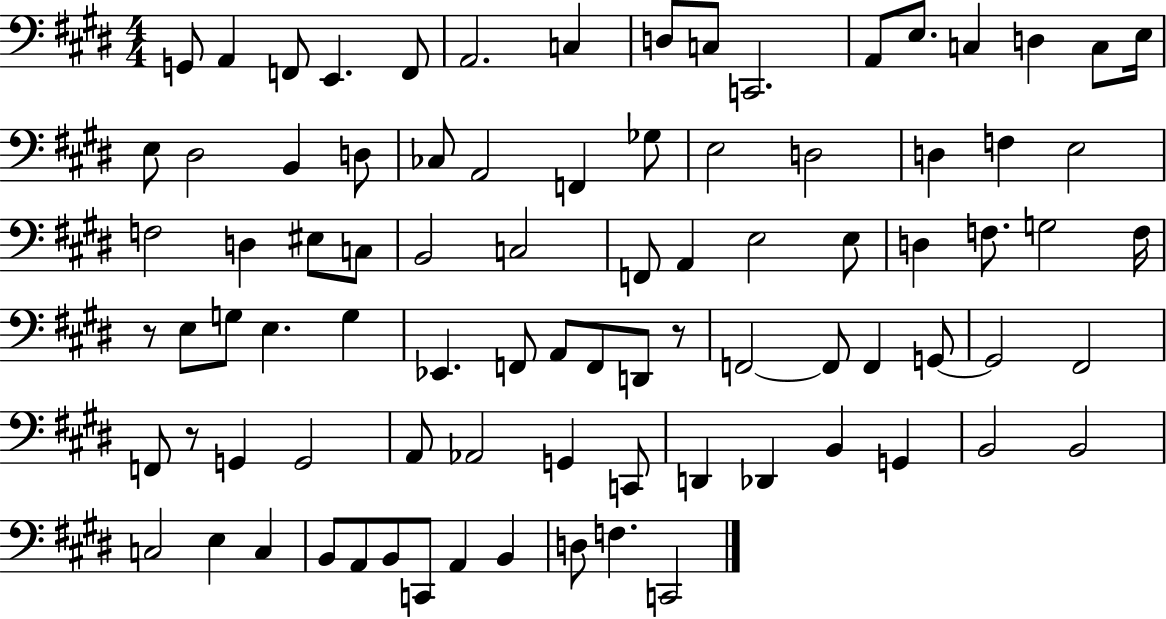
X:1
T:
M:4/4
L:1/8
K:E clef=bass
=G,, A,,2 =F,, E,,3 =F,, | A,,6 =C,2 | =D, =C, =C,,6 | A,, E,3/2 =C,2 =D,2 =C, E,/2 |
E, D,4 B,,2 =D, | _C, A,,4 =F,,2 _G, | E,4 =D,4 | =D,2 =F,2 E,4 |
=F,4 =D,2 ^E, =C, | B,,4 =C,4 | =F,, A,,2 E,4 E, | =D,2 =F,3/2 =G,4 =F,/2 |
z E, =G, E,3 =G,2 | _E,,3 =F,, A,, =F,, =D,, z | =F,,4- =F,, =F,,2 =G,,- | =G,,4 F,,4 |
=F,, z =G,,2 =G,,4 | A,, _A,,4 =G,,2 =C,, | =D,,2 _D,,2 B,,2 =G,,2 | B,,4 B,,4 |
=C,4 E,2 =C,2 | B,, A,, B,, =C,, A,,2 B,,2 | =D, =F,3 =C,,4 |]